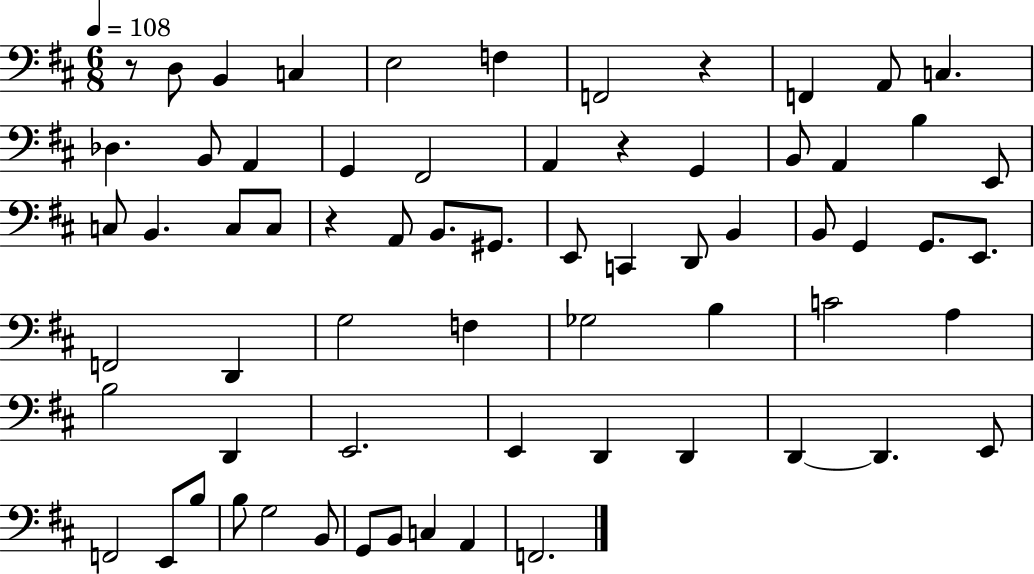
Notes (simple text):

R/e D3/e B2/q C3/q E3/h F3/q F2/h R/q F2/q A2/e C3/q. Db3/q. B2/e A2/q G2/q F#2/h A2/q R/q G2/q B2/e A2/q B3/q E2/e C3/e B2/q. C3/e C3/e R/q A2/e B2/e. G#2/e. E2/e C2/q D2/e B2/q B2/e G2/q G2/e. E2/e. F2/h D2/q G3/h F3/q Gb3/h B3/q C4/h A3/q B3/h D2/q E2/h. E2/q D2/q D2/q D2/q D2/q. E2/e F2/h E2/e B3/e B3/e G3/h B2/e G2/e B2/e C3/q A2/q F2/h.